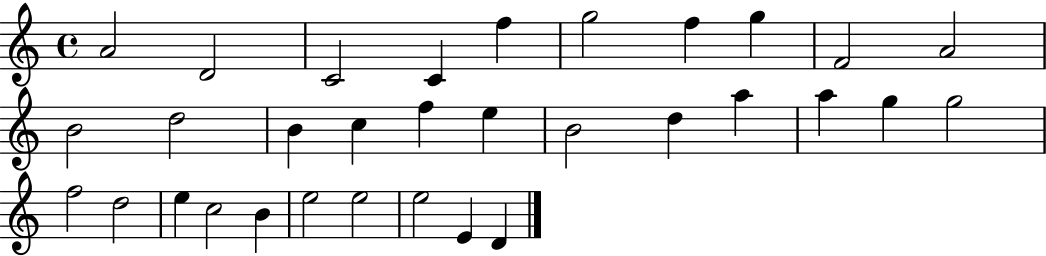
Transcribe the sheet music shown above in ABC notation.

X:1
T:
M:C
L:1/8
K:C
A4 D4 | C4 C2 f2 | g4 f2 g2 | F4 A4 |
B4 d4 | B2 c2 f2 e2 | B4 d2 a2 | a2 g2 g4 |
f4 d4 | e2 c4 B2 | e4 e4 | e4 E2 D2 |]